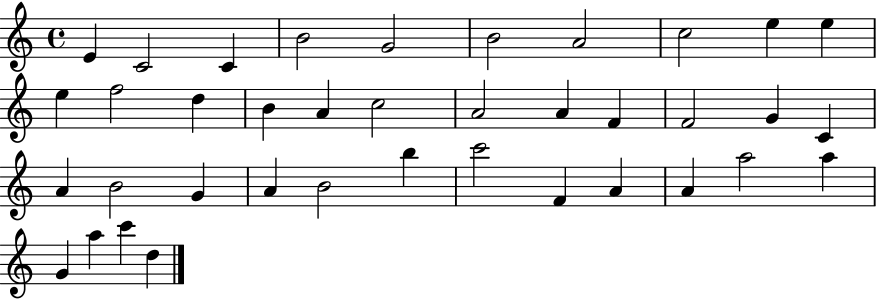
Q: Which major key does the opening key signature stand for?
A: C major